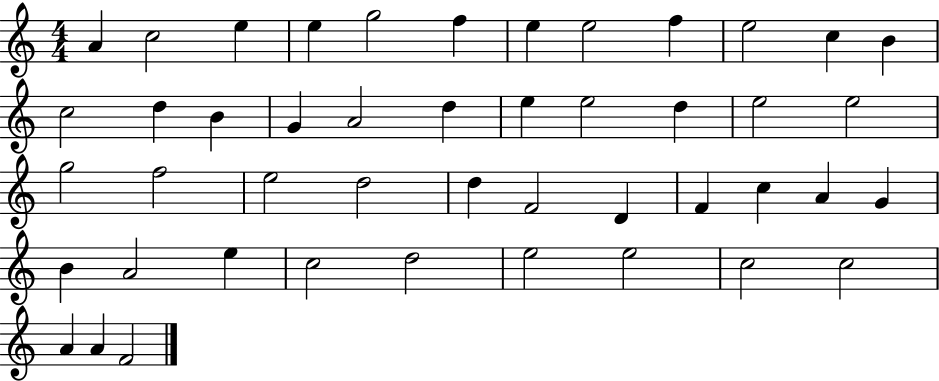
A4/q C5/h E5/q E5/q G5/h F5/q E5/q E5/h F5/q E5/h C5/q B4/q C5/h D5/q B4/q G4/q A4/h D5/q E5/q E5/h D5/q E5/h E5/h G5/h F5/h E5/h D5/h D5/q F4/h D4/q F4/q C5/q A4/q G4/q B4/q A4/h E5/q C5/h D5/h E5/h E5/h C5/h C5/h A4/q A4/q F4/h